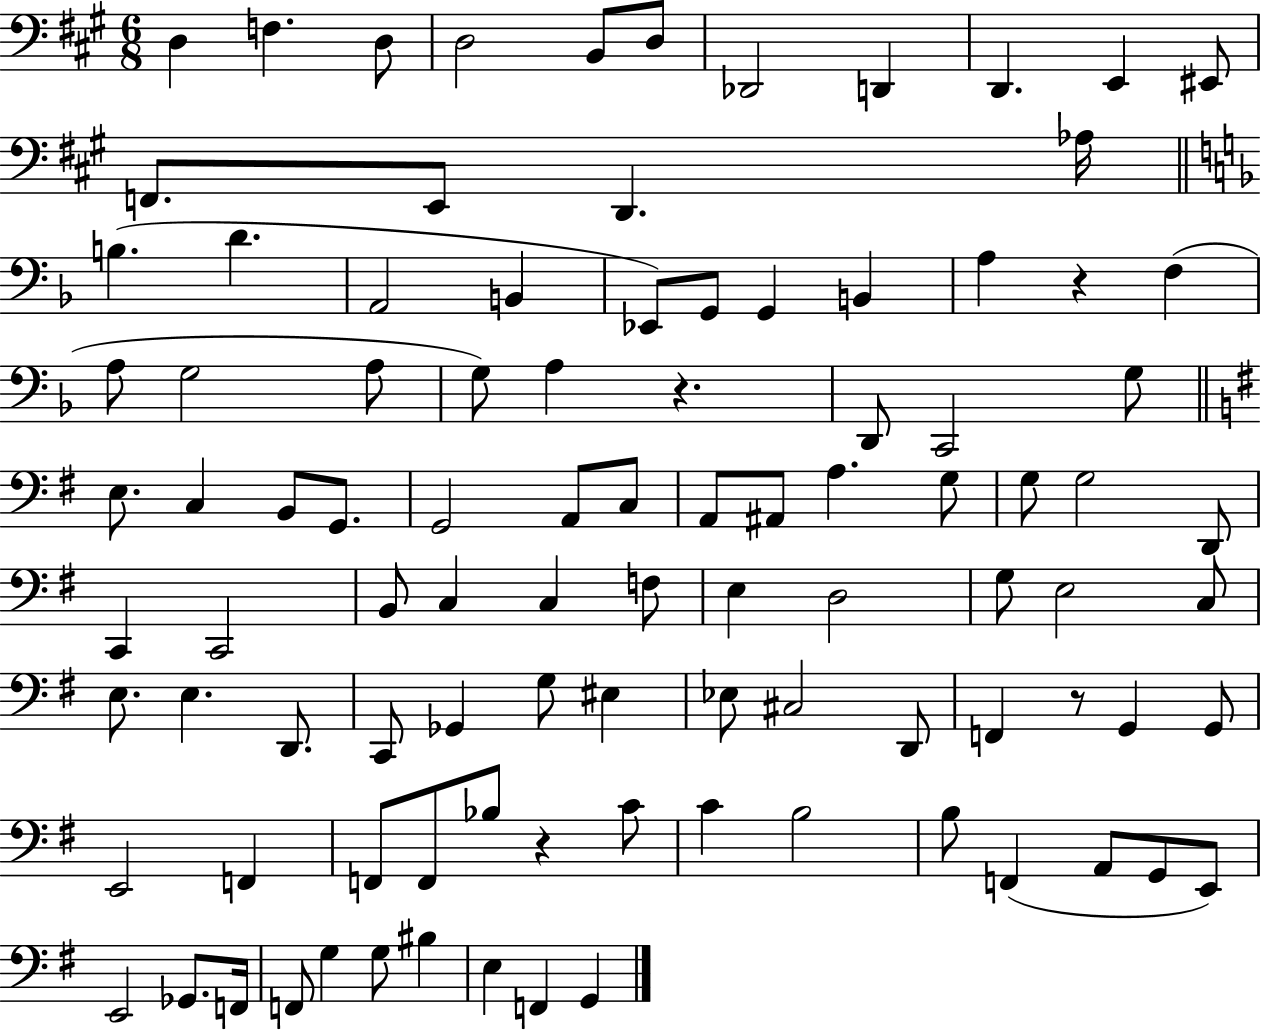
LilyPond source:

{
  \clef bass
  \numericTimeSignature
  \time 6/8
  \key a \major
  d4 f4. d8 | d2 b,8 d8 | des,2 d,4 | d,4. e,4 eis,8 | \break f,8. e,8 d,4. aes16 | \bar "||" \break \key f \major b4.( d'4. | a,2 b,4 | ees,8) g,8 g,4 b,4 | a4 r4 f4( | \break a8 g2 a8 | g8) a4 r4. | d,8 c,2 g8 | \bar "||" \break \key g \major e8. c4 b,8 g,8. | g,2 a,8 c8 | a,8 ais,8 a4. g8 | g8 g2 d,8 | \break c,4 c,2 | b,8 c4 c4 f8 | e4 d2 | g8 e2 c8 | \break e8. e4. d,8. | c,8 ges,4 g8 eis4 | ees8 cis2 d,8 | f,4 r8 g,4 g,8 | \break e,2 f,4 | f,8 f,8 bes8 r4 c'8 | c'4 b2 | b8 f,4( a,8 g,8 e,8) | \break e,2 ges,8. f,16 | f,8 g4 g8 bis4 | e4 f,4 g,4 | \bar "|."
}